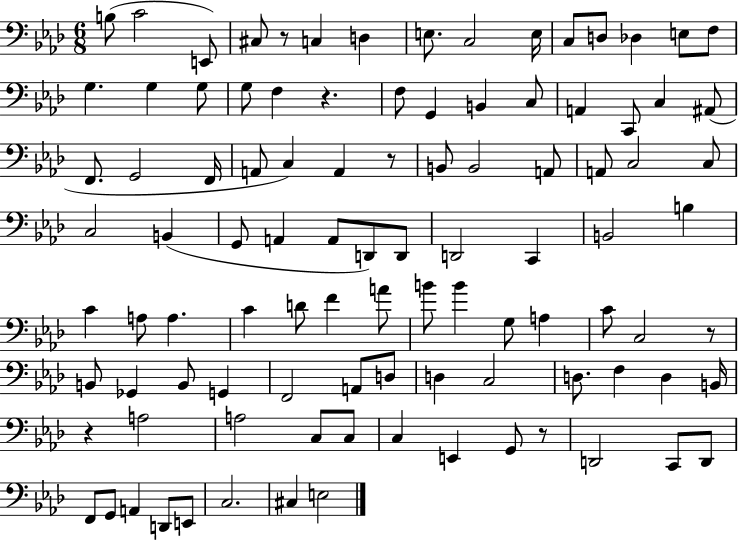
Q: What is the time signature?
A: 6/8